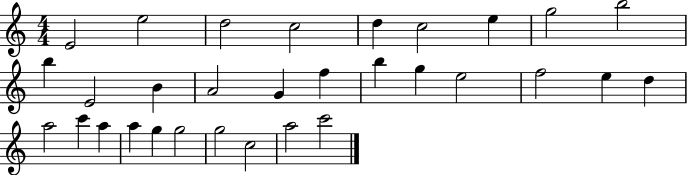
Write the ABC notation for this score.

X:1
T:
M:4/4
L:1/8
K:C
E4 e4 | d4 c4 | d2 c4 e2 | g4 b4 |
b2 E4 B2 | A4 G2 f2 | b2 g2 e4 | f4 e2 d2 |
a4 c'2 a2 | a2 g2 g4 | g4 c4 | a4 c'4 |]